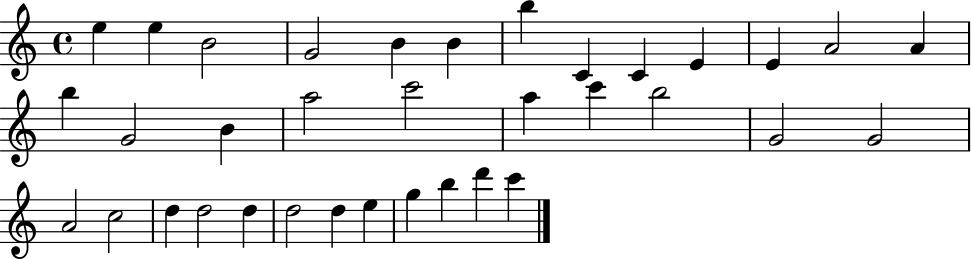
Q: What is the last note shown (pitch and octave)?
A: C6